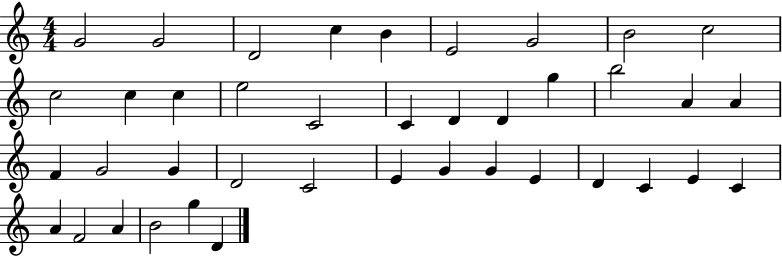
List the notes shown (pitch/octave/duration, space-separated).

G4/h G4/h D4/h C5/q B4/q E4/h G4/h B4/h C5/h C5/h C5/q C5/q E5/h C4/h C4/q D4/q D4/q G5/q B5/h A4/q A4/q F4/q G4/h G4/q D4/h C4/h E4/q G4/q G4/q E4/q D4/q C4/q E4/q C4/q A4/q F4/h A4/q B4/h G5/q D4/q